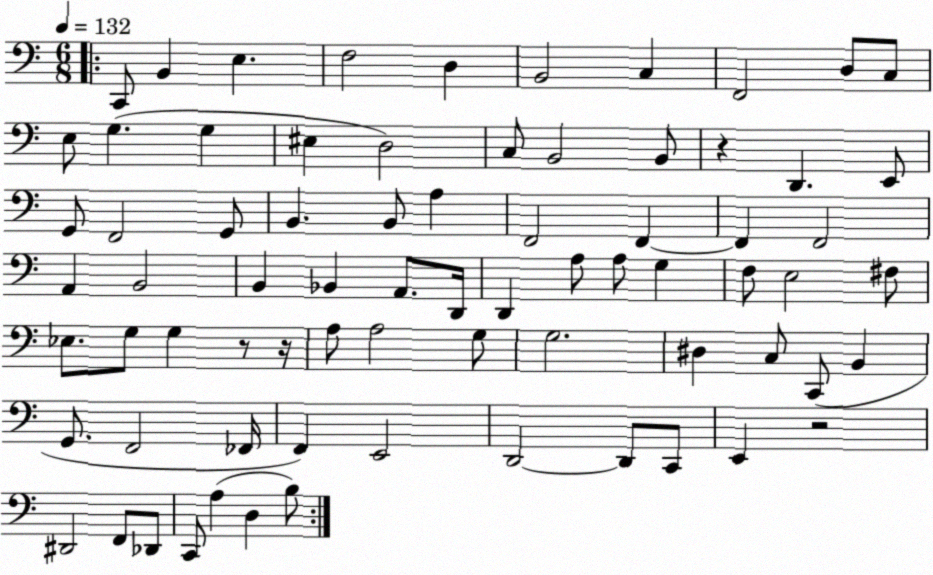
X:1
T:
M:6/8
L:1/8
Q:1/4=132
K:C clef=bass
|: C,, B,,2 E,3 | F,4 D,2 | B,,4 C,2 | F,,4 D, C, |
E, (G,3 G,2 | ^E,2 D,4) | C, B,,4 B,, | z2 D,,3 E,, |
G,, F,,4 G,, | B,,3 B,, A,2 | F,,4 F,,2- | F,,2 F,,4 |
A,,2 B,,4 | B,,2 _B,,2 A,,3/2 D,,/2 | D,,2 A, A, G,2 | F, E,4 ^F, |
_E,3/2 G, G,2 z z/2 | A, A,4 G, | G,6 | ^D,2 C, (C,, B,,2 |
G,,3/2 F,,4 _F,,/2 | F,,2) E,,4 | D,,4- D,, C,, | E,,2 z4 |
^D,,4 F,, _D,, | C,, (A,2 D,2 B,) :|